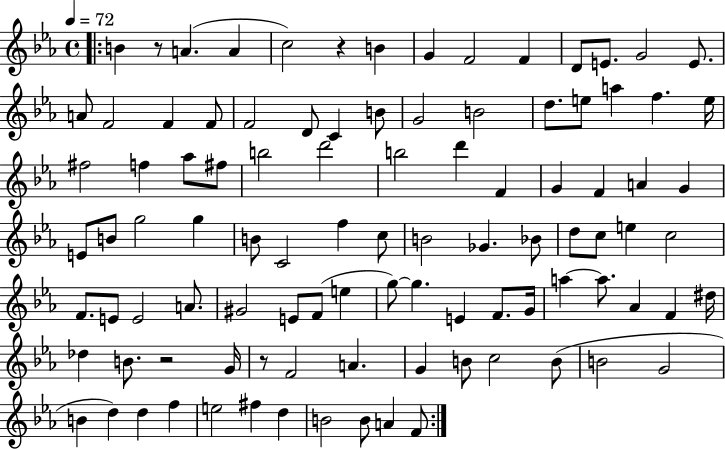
{
  \clef treble
  \time 4/4
  \defaultTimeSignature
  \key ees \major
  \tempo 4 = 72
  \repeat volta 2 { \bar ".|:" b'4 r8 a'4.( a'4 | c''2) r4 b'4 | g'4 f'2 f'4 | d'8 e'8. g'2 e'8. | \break a'8 f'2 f'4 f'8 | f'2 d'8 c'4 b'8 | g'2 b'2 | d''8. e''8 a''4 f''4. e''16 | \break fis''2 f''4 aes''8 fis''8 | b''2 d'''2 | b''2 d'''4 f'4 | g'4 f'4 a'4 g'4 | \break e'8 b'8 g''2 g''4 | b'8 c'2 f''4 c''8 | b'2 ges'4. bes'8 | d''8 c''8 e''4 c''2 | \break f'8. e'8 e'2 a'8. | gis'2 e'8 f'8( e''4 | g''8~) g''4. e'4 f'8. g'16 | a''4~ a''8. aes'4 f'4 dis''16 | \break des''4 b'8. r2 g'16 | r8 f'2 a'4. | g'4 b'8 c''2 b'8( | b'2 g'2 | \break b'4 d''4) d''4 f''4 | e''2 fis''4 d''4 | b'2 b'8 a'4 f'8 | }
}